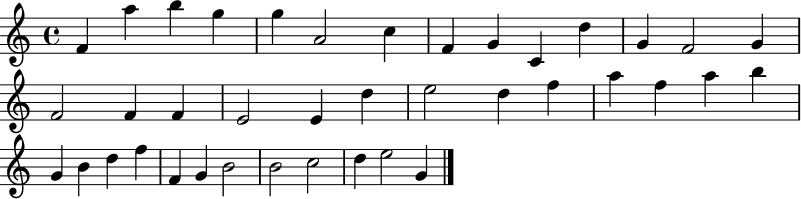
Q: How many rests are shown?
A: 0